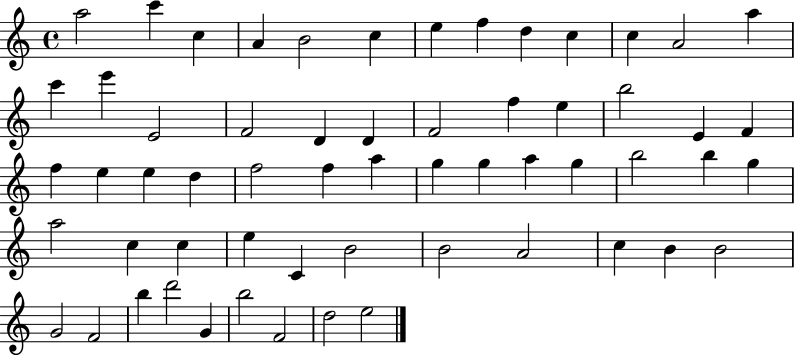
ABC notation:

X:1
T:
M:C
L:1/8
K:C
a4 c'2 c2 | A2 B4 c2 | e2 f2 d2 c2 | c2 A4 a2 |
c'2 e'2 E4 | F4 D2 D2 | F4 f2 e2 | b4 E2 F2 |
f2 e2 e2 d2 | f4 f2 a2 | g2 g2 a2 g2 | b4 b2 g2 |
a4 c2 c2 | e2 C2 B4 | B4 A4 | c2 B2 B4 |
G4 F4 | b2 d'4 G2 | b4 F4 | d4 e4 |]